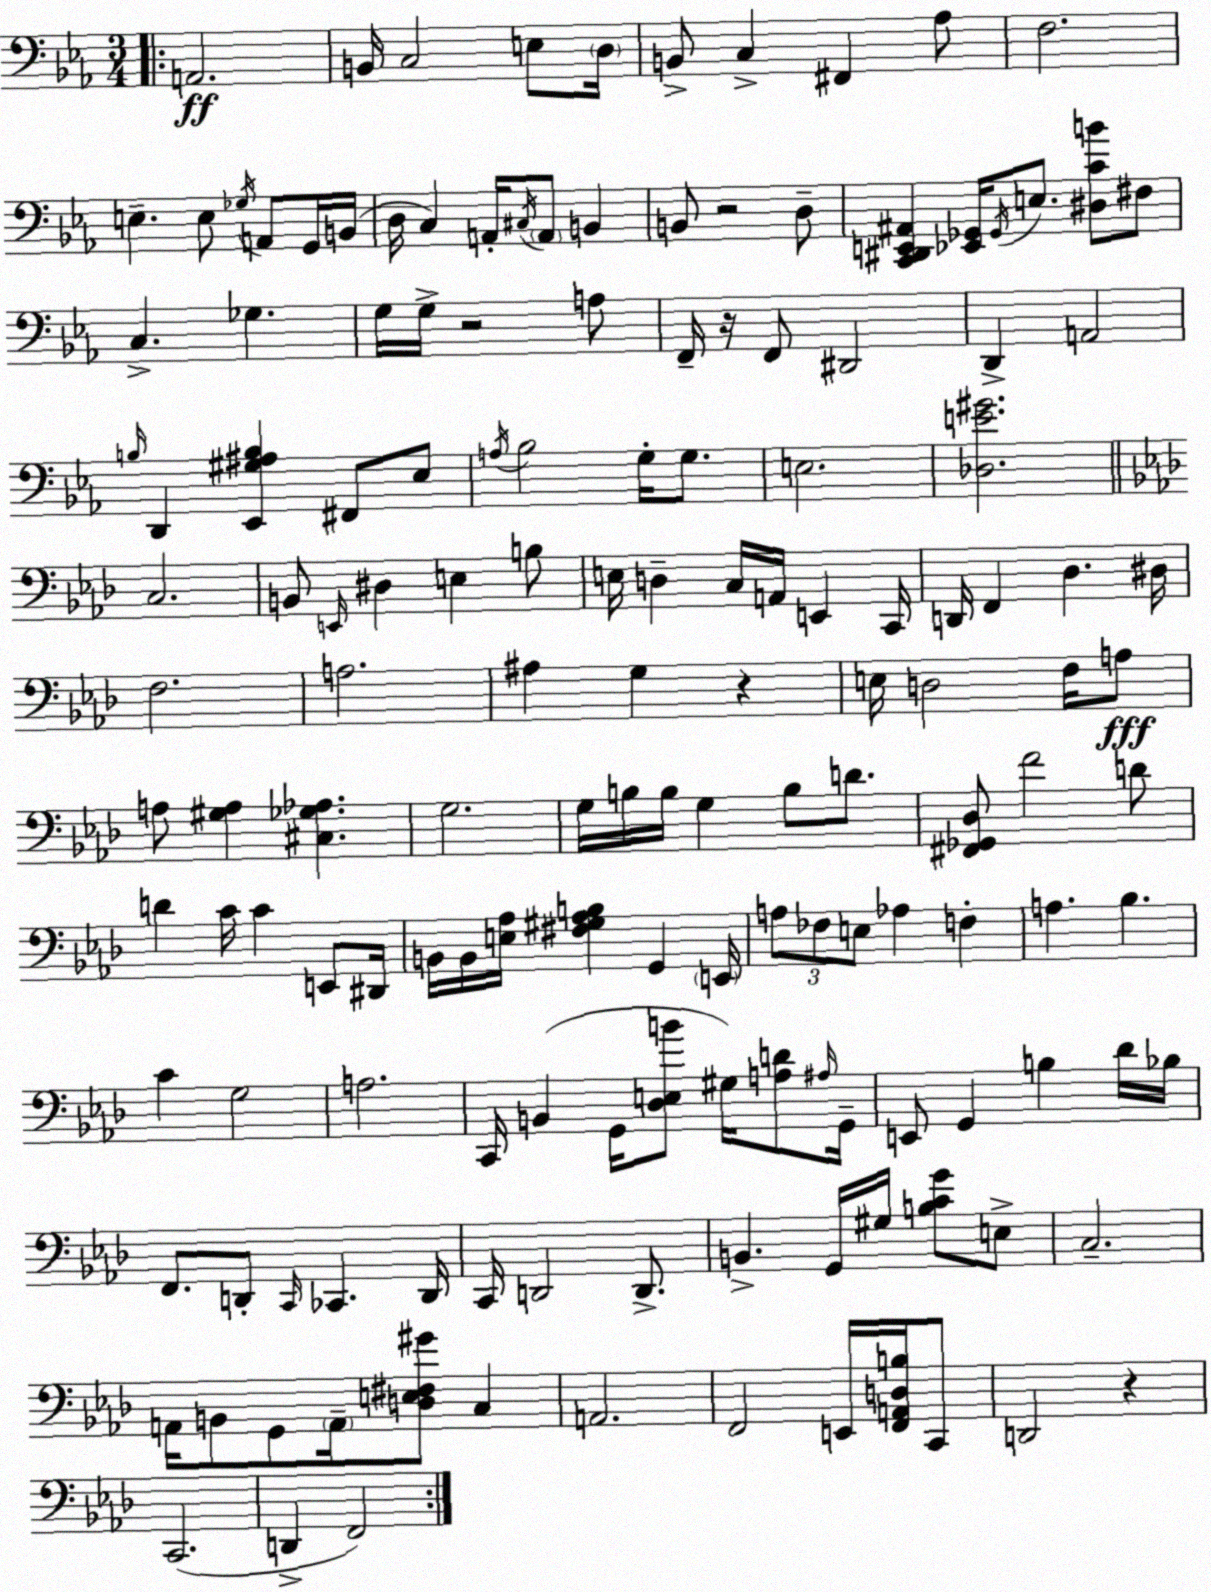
X:1
T:
M:3/4
L:1/8
K:Cm clef=bass
|: !ff!=A,,6 | =B,,/2 C,4 =E, D,/2 | !accent!=B,, !accent!C,2 ^F,,2 A, | F,6 |
!tenuto!=E,3 =E, {/_G,/2} =A,, =G,,/2 (=B,,/2 | D,/2 C,2) .=A,,/2 {/^C,/2} =A,, =B,,2 | =B,, z4 !tenuto!D, | [C,,^D,,=E,,^A,,]2 [_E,,_G,,]/2 {/_G,,/2} =E,3/2 [^D,C=B] ^F, |
!accent!C,3 _G,3 | G,/2 !accent!G,/2 z4 =A, | !tenuto!F,,/2 z/2 F,, ^D,,4 | !accent!D,,2 =A,,4 |
{=B,/2} D,,2 [E,,^G,^A,=B,]2 ^F,, E, | {/=A,/2} B,4 .G,/2 G,3/2 | =E,6 | [_D,=E^G]6 ||
K:Fm clef=bass
C,6 | =B,, {=E,,/2} ^D,2 =E,2 =B, | =E,/2 !tenuto!=D,2 C,/2 =A,,/2 =E,,2 C,,/2 | =D,,/2 F,,2 _D,3 ^D,/2 |
F,6 | =A,6 | ^A,2 G,2 z2 | =E,/2 =D,4 F,/2 !fff!=A, |
=A, [^G,=A,]2 [^C,_G,_A,]3 | G,6 | G,/2 =B,/2 =B,/2 G,2 =B, =D3/2 | [^F,,_G,,D,] =F4 =D |
=D2 C/2 C2 =E,, ^D,,/2 | =B,,/2 =B,,/2 [=E,A,]/2 [^F,^G,A,=B,]2 =G,,2 =E,,/2 | (3=A, _F, =E, _A,2 .=F,2 | =A,3 B,3 |
C2 G,4 | =A,6 | C,,/2 (=B,,2 G,,/2 [D,=E,=B] ^G,/2) [=A,=D] {^A,/2} !tenuto!=G,,/2 | =E,, G,,2 =B,2 D/2 _B,/2 |
F,,3/2 .=D,, {C,,/2} _C,,3 =D,,/2 | C,,/2 =D,,4 !accent!=D,,3/2 | !accent!=B,,3 G,,/2 ^G,/2 [=B,C=G] !accent!=E, | !tenuto!C,6 |
=A,,/2 =B,, G,, !tenuto!=A,,/2 [=D,=E,^F,^G] C,2 | =A,,6 | F,,4 =E,,/2 [F,,=A,,=D,=B,]/2 C,, | =D,,4 z2 |
(C,,6 | !accent!=D,,2 F,,4) :|